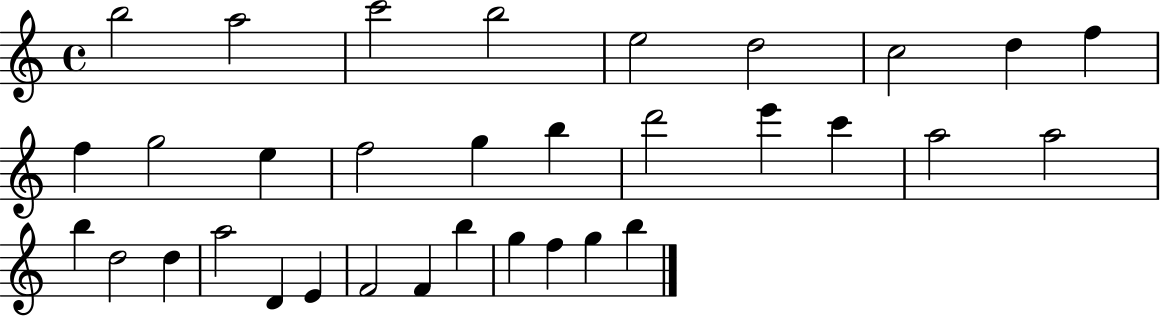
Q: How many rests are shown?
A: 0